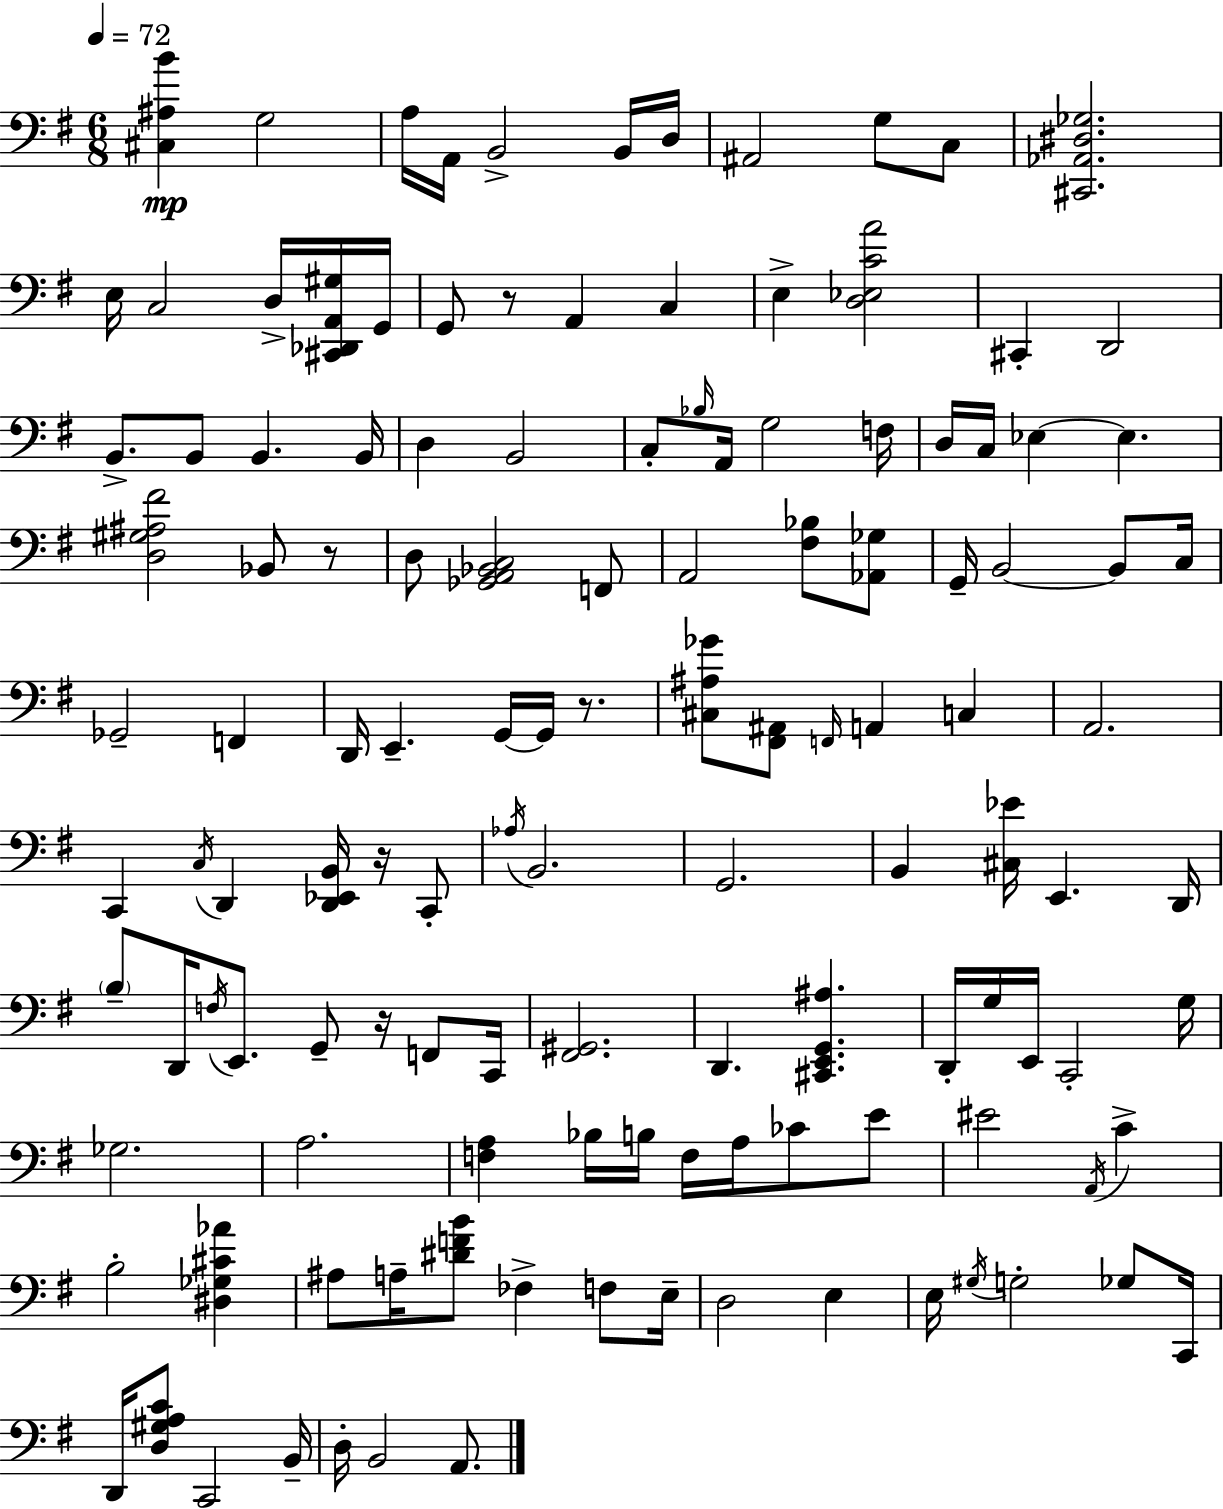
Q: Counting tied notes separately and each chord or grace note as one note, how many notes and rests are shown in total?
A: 128